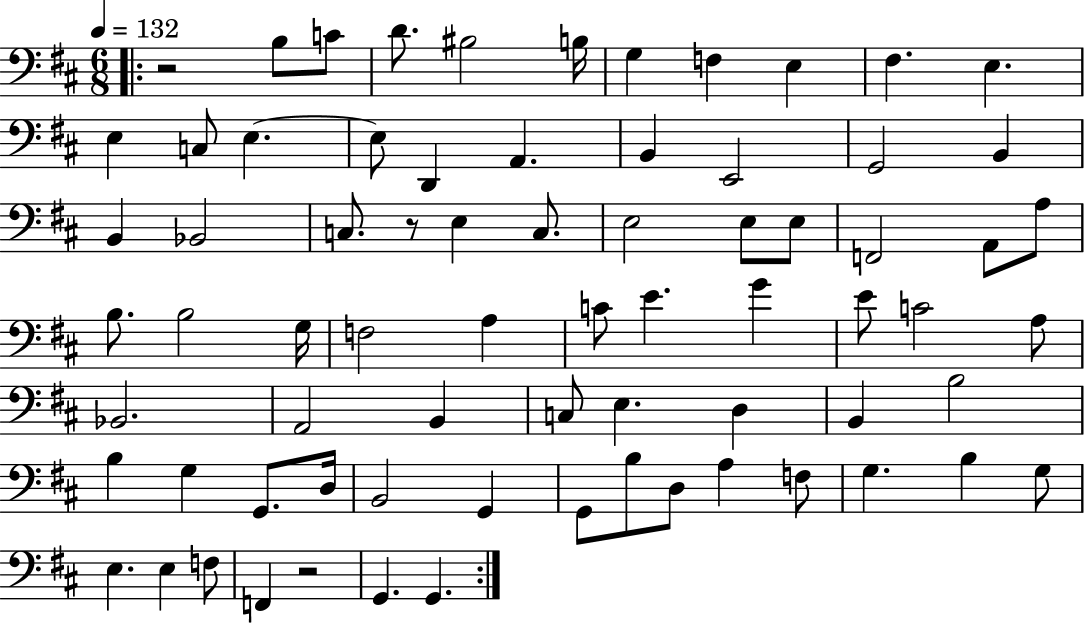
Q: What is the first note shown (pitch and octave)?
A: B3